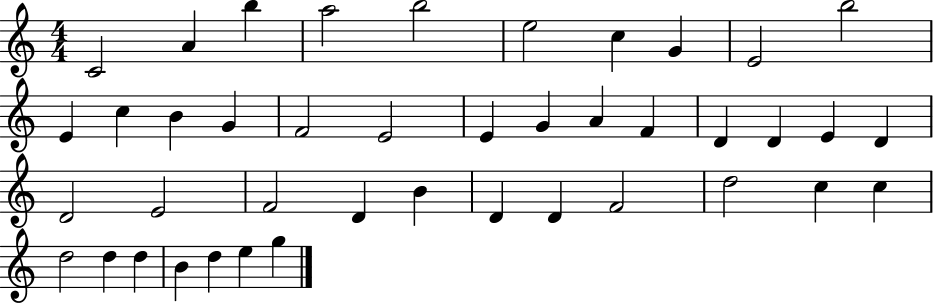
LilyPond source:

{
  \clef treble
  \numericTimeSignature
  \time 4/4
  \key c \major
  c'2 a'4 b''4 | a''2 b''2 | e''2 c''4 g'4 | e'2 b''2 | \break e'4 c''4 b'4 g'4 | f'2 e'2 | e'4 g'4 a'4 f'4 | d'4 d'4 e'4 d'4 | \break d'2 e'2 | f'2 d'4 b'4 | d'4 d'4 f'2 | d''2 c''4 c''4 | \break d''2 d''4 d''4 | b'4 d''4 e''4 g''4 | \bar "|."
}